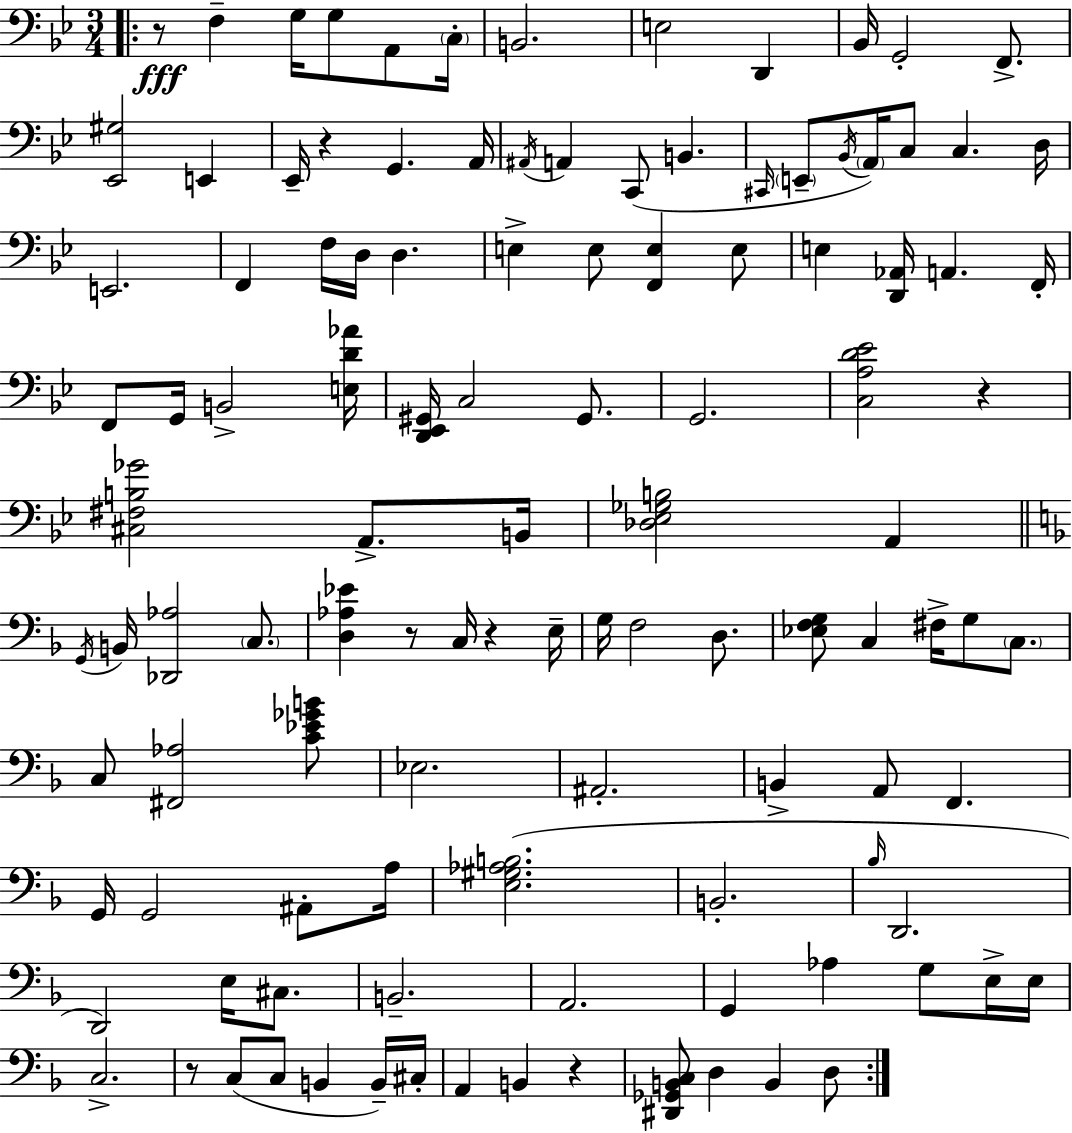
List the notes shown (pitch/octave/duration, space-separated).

R/e F3/q G3/s G3/e A2/e C3/s B2/h. E3/h D2/q Bb2/s G2/h F2/e. [Eb2,G#3]/h E2/q Eb2/s R/q G2/q. A2/s {A#2/s} A2/q C2/e B2/q. {C#2/s} E2/e {Bb2/s} A2/s C3/e C3/q. D3/s E2/h. F2/q F3/s D3/s D3/q. E3/q E3/e [F2,E3]/q E3/e E3/q [D2,Ab2]/s A2/q. F2/s F2/e G2/s B2/h [E3,D4,Ab4]/s [D2,Eb2,G#2]/s C3/h G#2/e. G2/h. [C3,A3,D4,Eb4]/h R/q [C#3,F#3,B3,Gb4]/h A2/e. B2/s [Db3,Eb3,Gb3,B3]/h A2/q {G2/s} B2/s [Db2,Ab3]/h C3/e. [D3,Ab3,Eb4]/q R/e C3/s R/q E3/s G3/s F3/h D3/e. [Eb3,F3,G3]/e C3/q F#3/s G3/e C3/e. C3/e [F#2,Ab3]/h [C4,Eb4,Gb4,B4]/e Eb3/h. A#2/h. B2/q A2/e F2/q. G2/s G2/h A#2/e A3/s [E3,G#3,Ab3,B3]/h. B2/h. {Bb3/s} D2/h. D2/h E3/s C#3/e. B2/h. A2/h. G2/q Ab3/q G3/e E3/s E3/s C3/h. R/e C3/e C3/e B2/q B2/s C#3/s A2/q B2/q R/q [D#2,Gb2,B2,C3]/e D3/q B2/q D3/e